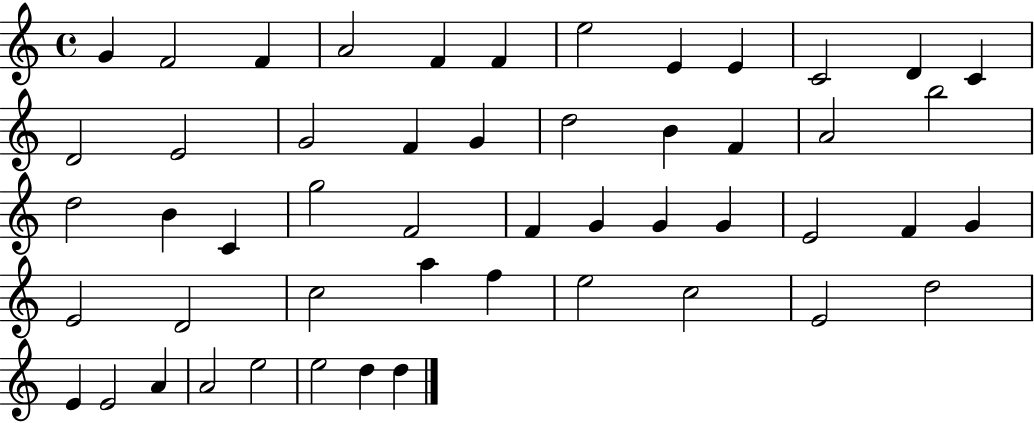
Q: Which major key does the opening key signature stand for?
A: C major